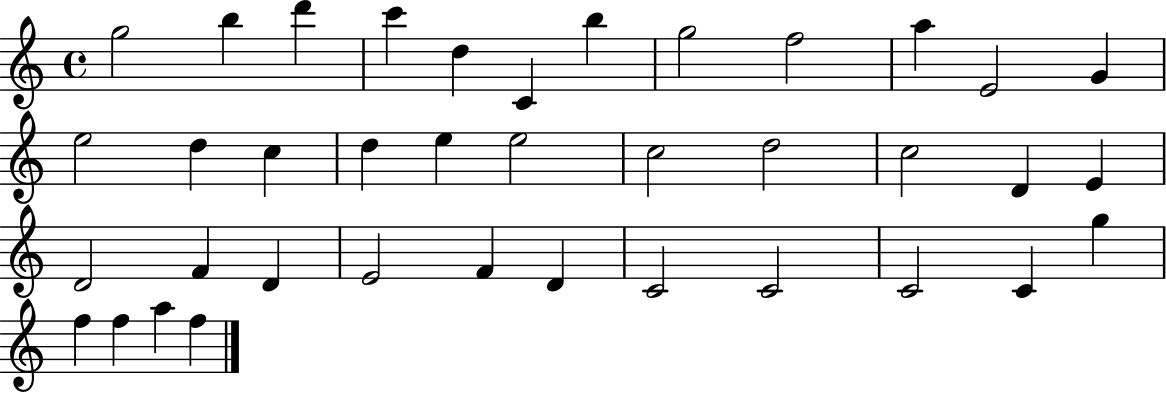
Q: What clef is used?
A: treble